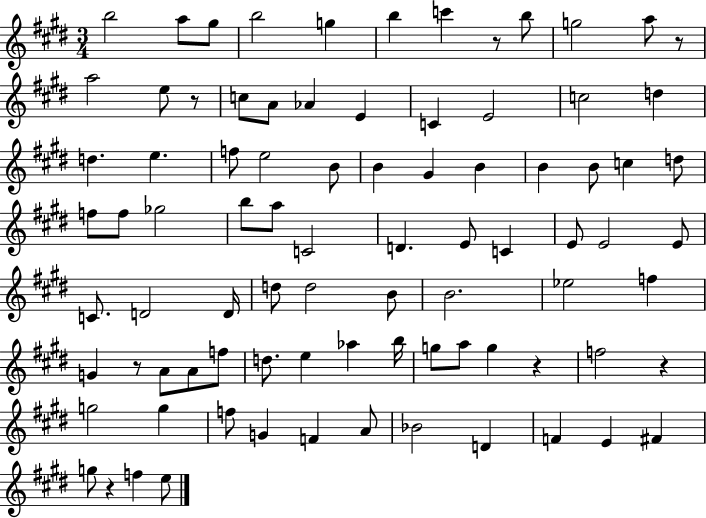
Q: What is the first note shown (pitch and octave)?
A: B5